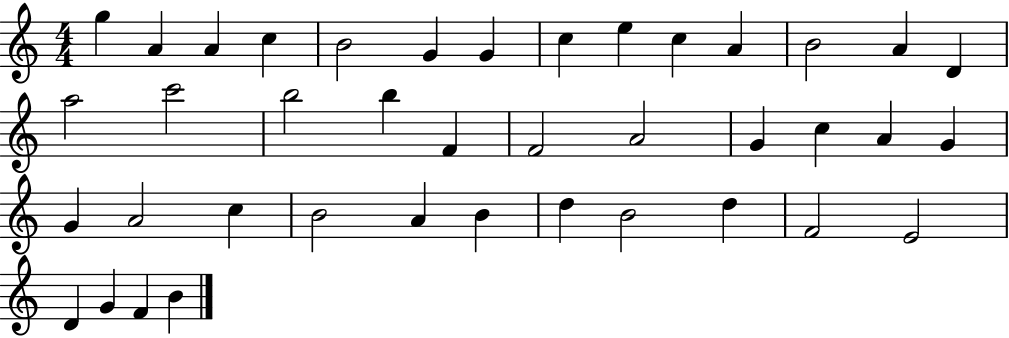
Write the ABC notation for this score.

X:1
T:
M:4/4
L:1/8
K:C
g2 A2 A2 c2 | B4 G2 G2 | c2 e2 c2 A2 | B4 A2 D2 |
a4 c'4 | b4 b2 F2 | F4 A4 | G2 c2 A2 G2 |
G2 A4 c2 | B4 A2 B2 | d2 B4 d2 | F4 E4 |
D2 G2 F2 B2 |]